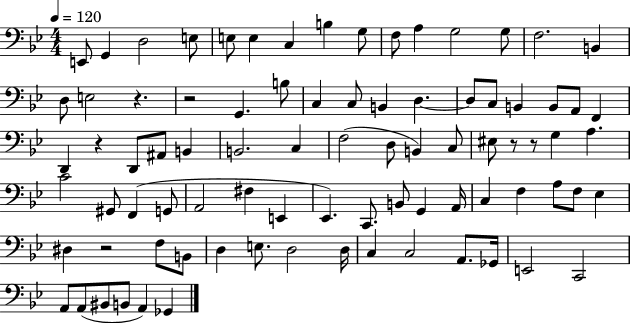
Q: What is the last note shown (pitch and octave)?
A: Gb2